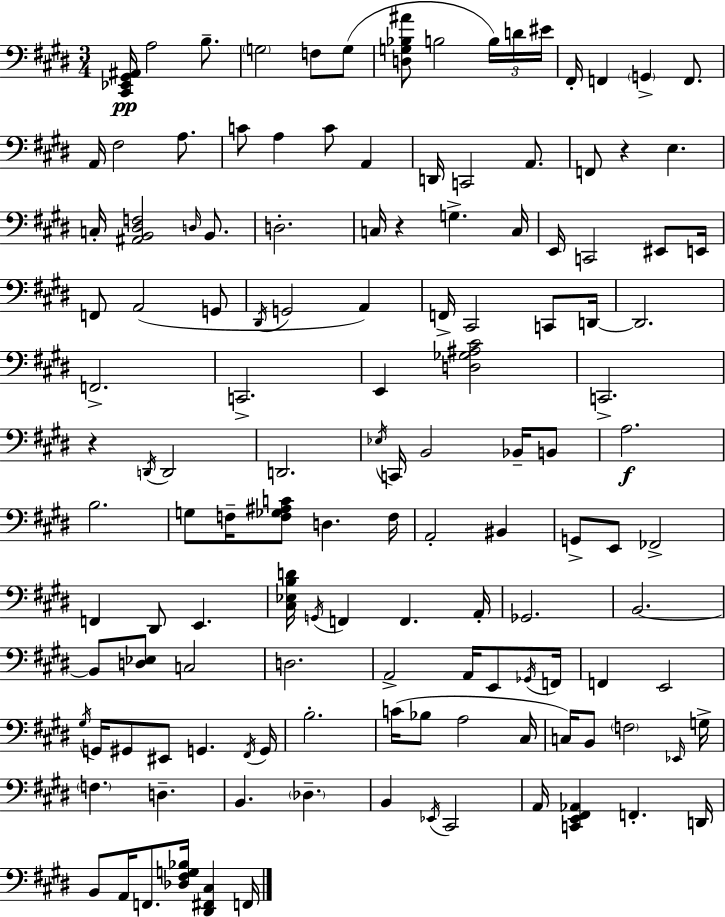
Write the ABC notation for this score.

X:1
T:
M:3/4
L:1/8
K:E clef=bass
!pp![C,,_E,,G,,^A,,]/2 =A,4 !tenuto!B,3/2 | =G,4 =F, (=G, | [=D,=G,_B,^A] =B,4 (3=B,/2) =D/2 ^E/2 | .F,,/2 =F,,2 !accent!=G,,2 =F,,3/2 |
A,,/2 F,4 A,3/2 | =C A,2 =C A,,2 | =D,,/2 =C,,4 A,,3/2 | =F,, z2 E,3 |
.=C,/2 [^A,,B,,D,=F,]4 {=D,/2} B,,3/2 | .=D,6 | =C,/2 z2 !accent!=G,3 =C,/2 | E,,/2 =C,,4 ^E,, =E,,/2 |
=F,, (A,,4 =G,, | {/D,,/2} =G,,4 A,,2) | !accent!=F,,/2 C,,4 =C,, =D,,/2- | =D,,6 |
!accent!=F,,6 | !accent!=C,,6 | E,,2 [=D,_G,^A,C]4 | !accent!=C,,6 |
z2 {/=D,,/2} =D,,4 | =D,,6 | {/_E,/2} =C,,/2 B,,4 !tenuto!_B,,/2 =B,, | !f!A,6 |
B,6 | =G, !tenuto!=F,/2 [=F,_G,^A,=C] =D,3 =F,/2 | .A,,4 ^B,,2 | !accent!=G,, E,, !accent!_F,,4 |
=F,,2 D,, E,,3 | [C,_E,B,=D]/2 {/=G,,/2} =F,,2 =F,,3 .A,,/2 | _G,,6 | B,,6- |
B,, [=D,_E,] =C,4 | =D,6 | !accent!A,,4 A,,/2 E,, {/_G,,/2} =F,,/2 | =F,,2 E,,4 |
{/G,/2} =G,,/2 ^G,, ^E,, =G,,3 {/F,,/2} =G,,/2 | .B,6 | (=C/2 _B, A,4 ^C,/2 | =C,/2) B,, =F,4 {_E,,/2} !accent!=G,/2 |
=F,3 !tenuto!=D,3 | B,,3 !tenuto!_D,3 | B,,2 {/_E,,/2} C,,4 | A,,/2 [=C,,E,,F,,_A,,]2 .=F,,3 =D,,/2 |
B,, A,,/2 =F,,3/2 [_D,^F,=G,_B,]/2 [^D,,^F,,C,]2 =F,,/2 |]